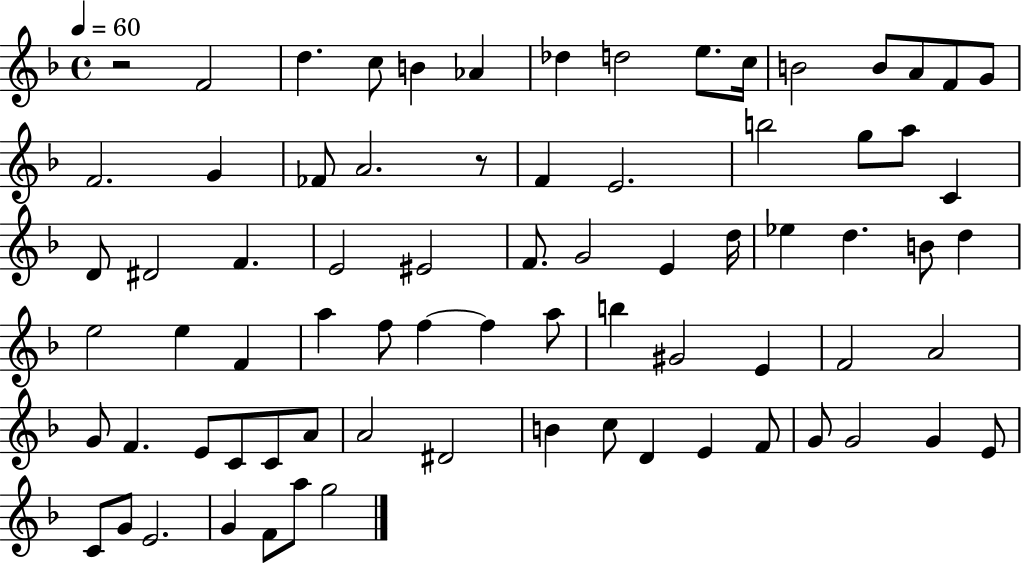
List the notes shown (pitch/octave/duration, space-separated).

R/h F4/h D5/q. C5/e B4/q Ab4/q Db5/q D5/h E5/e. C5/s B4/h B4/e A4/e F4/e G4/e F4/h. G4/q Fb4/e A4/h. R/e F4/q E4/h. B5/h G5/e A5/e C4/q D4/e D#4/h F4/q. E4/h E#4/h F4/e. G4/h E4/q D5/s Eb5/q D5/q. B4/e D5/q E5/h E5/q F4/q A5/q F5/e F5/q F5/q A5/e B5/q G#4/h E4/q F4/h A4/h G4/e F4/q. E4/e C4/e C4/e A4/e A4/h D#4/h B4/q C5/e D4/q E4/q F4/e G4/e G4/h G4/q E4/e C4/e G4/e E4/h. G4/q F4/e A5/e G5/h